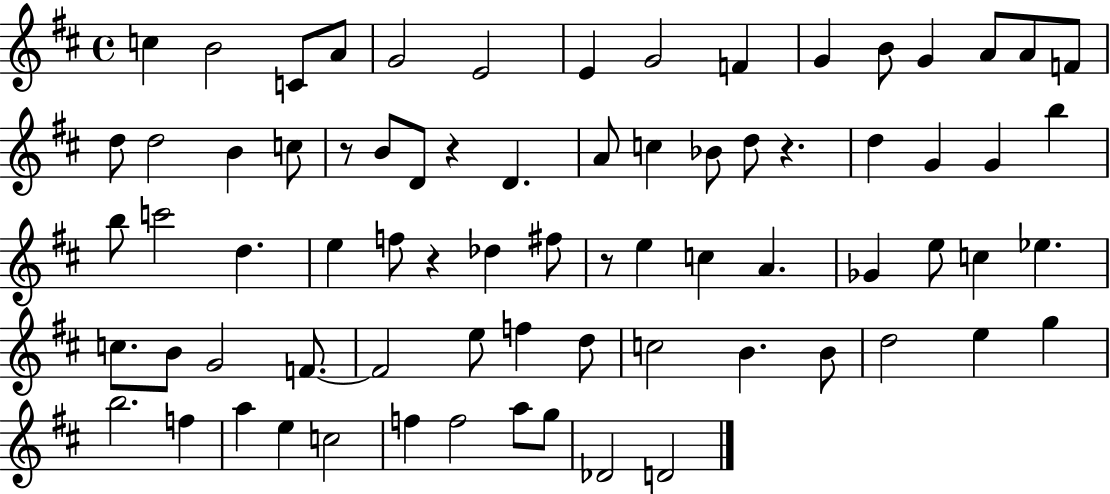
{
  \clef treble
  \time 4/4
  \defaultTimeSignature
  \key d \major
  c''4 b'2 c'8 a'8 | g'2 e'2 | e'4 g'2 f'4 | g'4 b'8 g'4 a'8 a'8 f'8 | \break d''8 d''2 b'4 c''8 | r8 b'8 d'8 r4 d'4. | a'8 c''4 bes'8 d''8 r4. | d''4 g'4 g'4 b''4 | \break b''8 c'''2 d''4. | e''4 f''8 r4 des''4 fis''8 | r8 e''4 c''4 a'4. | ges'4 e''8 c''4 ees''4. | \break c''8. b'8 g'2 f'8.~ | f'2 e''8 f''4 d''8 | c''2 b'4. b'8 | d''2 e''4 g''4 | \break b''2. f''4 | a''4 e''4 c''2 | f''4 f''2 a''8 g''8 | des'2 d'2 | \break \bar "|."
}